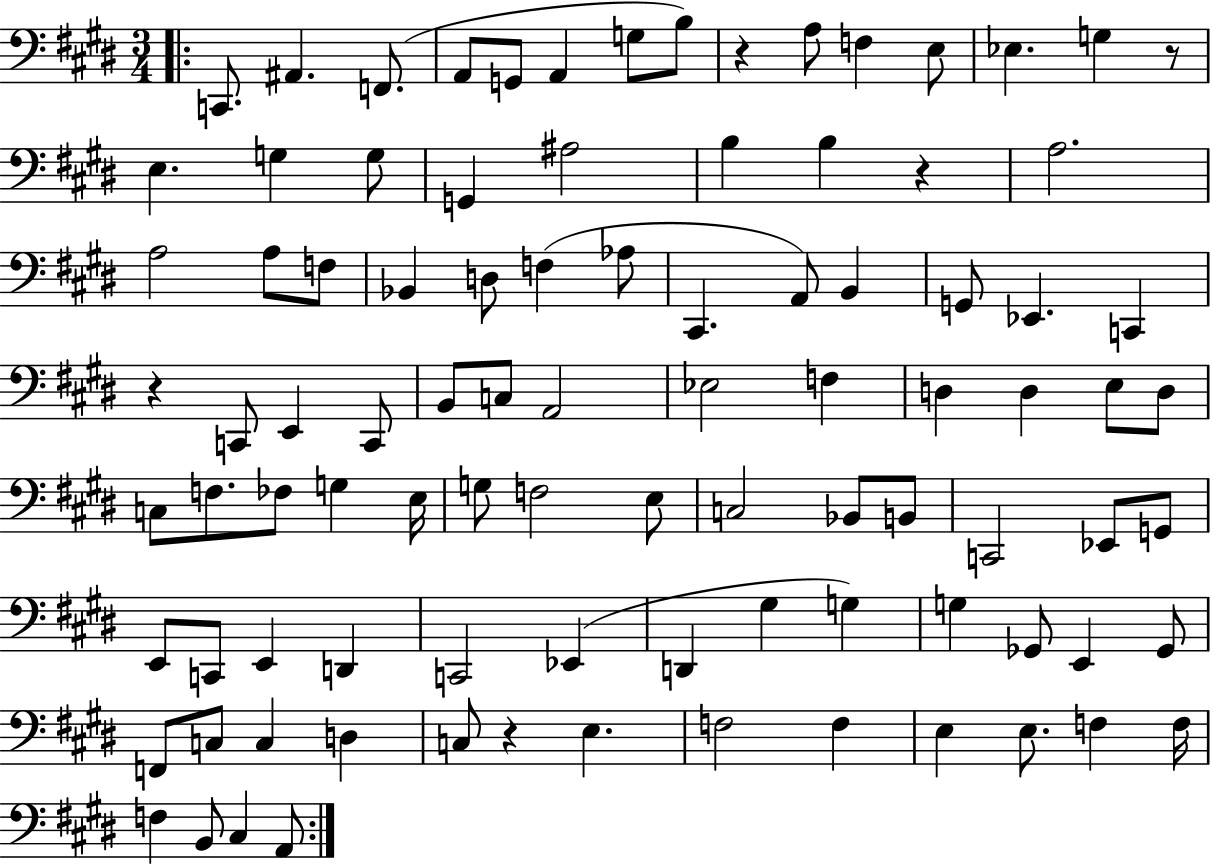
{
  \clef bass
  \numericTimeSignature
  \time 3/4
  \key e \major
  \repeat volta 2 { \bar ".|:" c,8. ais,4. f,8.( | a,8 g,8 a,4 g8 b8) | r4 a8 f4 e8 | ees4. g4 r8 | \break e4. g4 g8 | g,4 ais2 | b4 b4 r4 | a2. | \break a2 a8 f8 | bes,4 d8 f4( aes8 | cis,4. a,8) b,4 | g,8 ees,4. c,4 | \break r4 c,8 e,4 c,8 | b,8 c8 a,2 | ees2 f4 | d4 d4 e8 d8 | \break c8 f8. fes8 g4 e16 | g8 f2 e8 | c2 bes,8 b,8 | c,2 ees,8 g,8 | \break e,8 c,8 e,4 d,4 | c,2 ees,4( | d,4 gis4 g4) | g4 ges,8 e,4 ges,8 | \break f,8 c8 c4 d4 | c8 r4 e4. | f2 f4 | e4 e8. f4 f16 | \break f4 b,8 cis4 a,8 | }
}